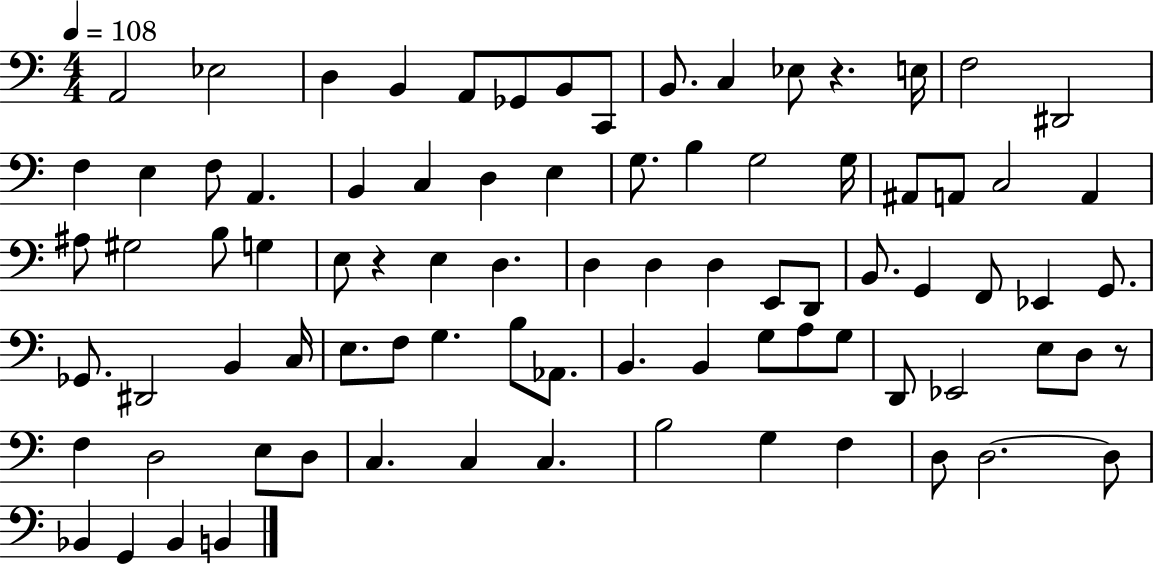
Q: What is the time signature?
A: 4/4